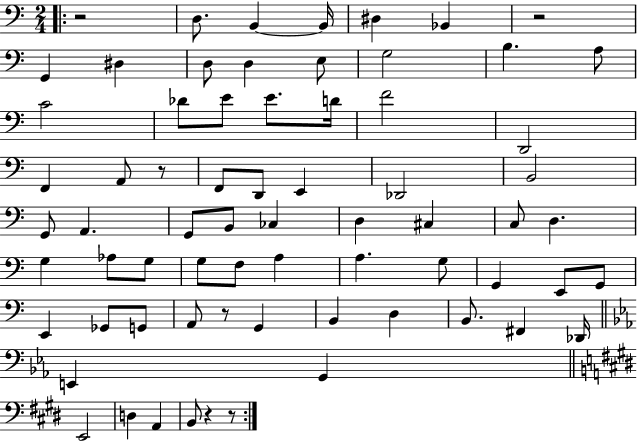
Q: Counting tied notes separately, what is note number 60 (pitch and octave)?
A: E2